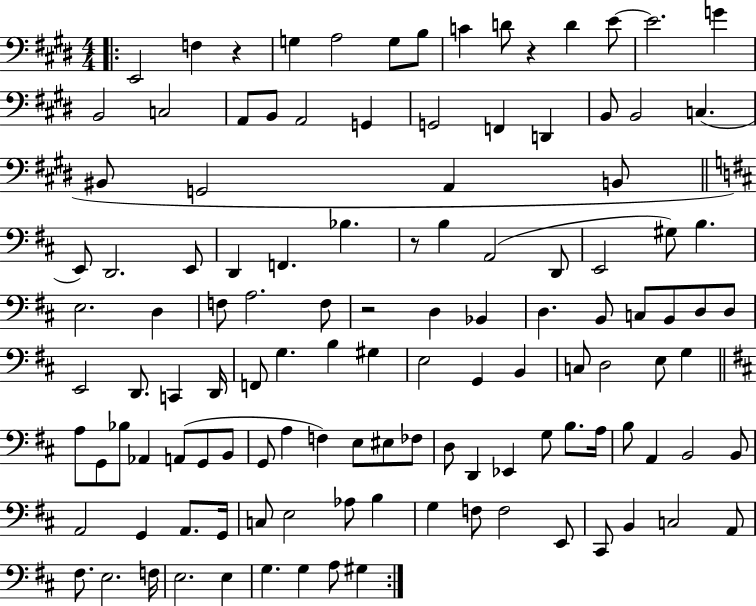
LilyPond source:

{
  \clef bass
  \numericTimeSignature
  \time 4/4
  \key e \major
  \repeat volta 2 { \bar ".|:" e,2 f4 r4 | g4 a2 g8 b8 | c'4 d'8 r4 d'4 e'8~ | e'2. g'4 | \break b,2 c2 | a,8 b,8 a,2 g,4 | g,2 f,4 d,4 | b,8 b,2 c4.( | \break bis,8 g,2 a,4 b,8 | \bar "||" \break \key b \minor e,8) d,2. e,8 | d,4 f,4. bes4. | r8 b4 a,2( d,8 | e,2 gis8) b4. | \break e2. d4 | f8 a2. f8 | r2 d4 bes,4 | d4. b,8 c8 b,8 d8 d8 | \break e,2 d,8. c,4 d,16 | f,8 g4. b4 gis4 | e2 g,4 b,4 | c8 d2 e8 g4 | \break \bar "||" \break \key d \major a8 g,8 bes8 aes,4 a,8( g,8 b,8 | g,8 a4 f4) e8 eis8 fes8 | d8 d,4 ees,4 g8 b8. a16 | b8 a,4 b,2 b,8 | \break a,2 g,4 a,8. g,16 | c8 e2 aes8 b4 | g4 f8 f2 e,8 | cis,8 b,4 c2 a,8 | \break fis8. e2. f16 | e2. e4 | g4. g4 a8 gis4 | }
}